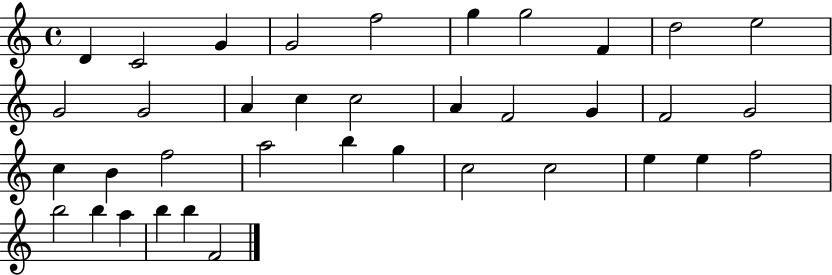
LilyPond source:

{
  \clef treble
  \time 4/4
  \defaultTimeSignature
  \key c \major
  d'4 c'2 g'4 | g'2 f''2 | g''4 g''2 f'4 | d''2 e''2 | \break g'2 g'2 | a'4 c''4 c''2 | a'4 f'2 g'4 | f'2 g'2 | \break c''4 b'4 f''2 | a''2 b''4 g''4 | c''2 c''2 | e''4 e''4 f''2 | \break b''2 b''4 a''4 | b''4 b''4 f'2 | \bar "|."
}